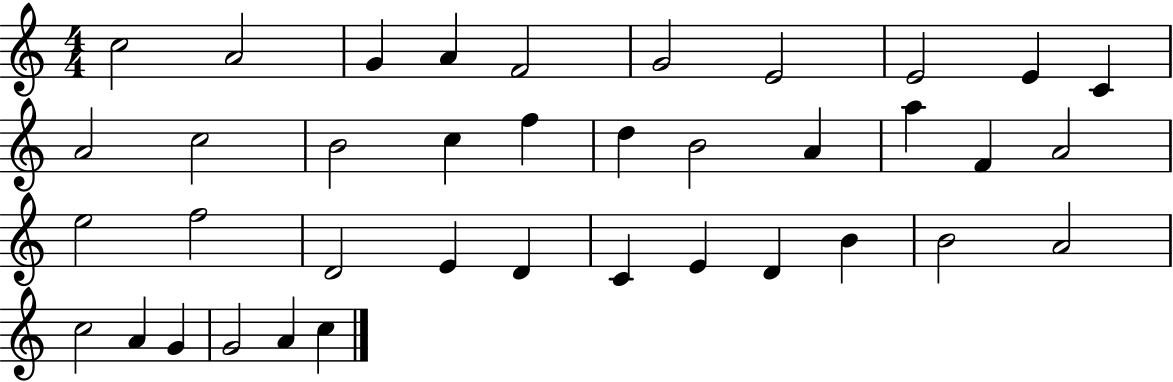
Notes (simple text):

C5/h A4/h G4/q A4/q F4/h G4/h E4/h E4/h E4/q C4/q A4/h C5/h B4/h C5/q F5/q D5/q B4/h A4/q A5/q F4/q A4/h E5/h F5/h D4/h E4/q D4/q C4/q E4/q D4/q B4/q B4/h A4/h C5/h A4/q G4/q G4/h A4/q C5/q